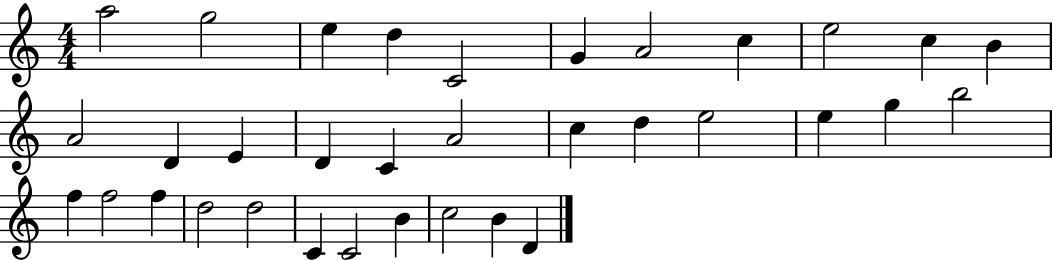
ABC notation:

X:1
T:
M:4/4
L:1/8
K:C
a4 g4 | e2 d2 C4 | G2 A4 c2 | e4 c2 B2 |
A4 D2 E2 | D2 C2 A4 | c2 d2 e4 | e2 g2 b4 |
f2 f4 f2 | d4 d4 | C2 C4 B2 | c4 B2 D2 |]